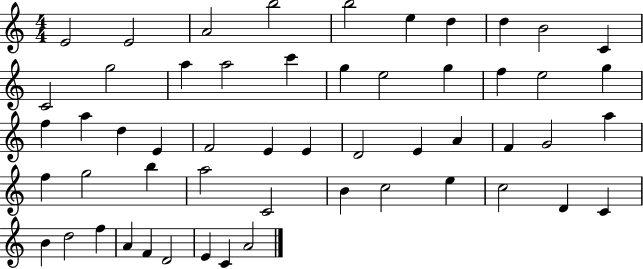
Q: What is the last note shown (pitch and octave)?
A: A4